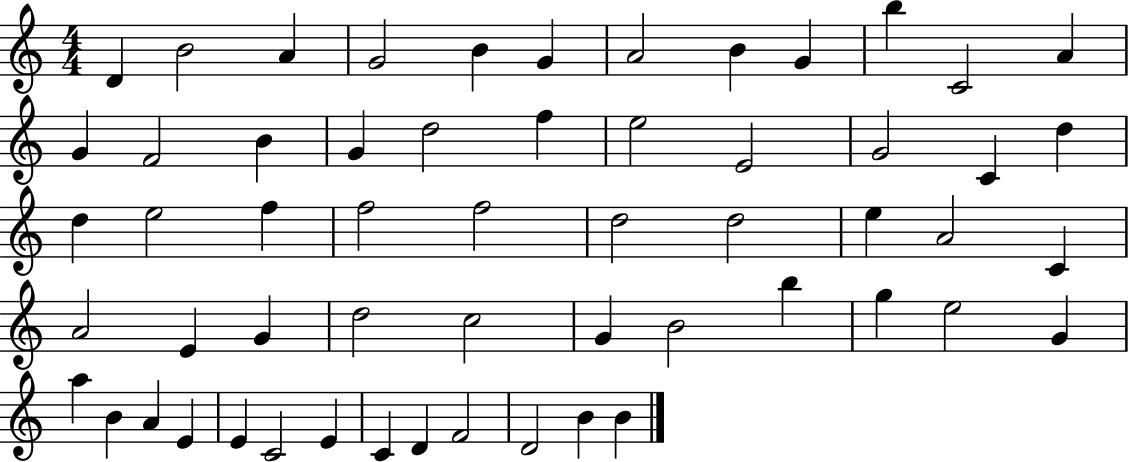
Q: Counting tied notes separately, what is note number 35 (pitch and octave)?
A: E4